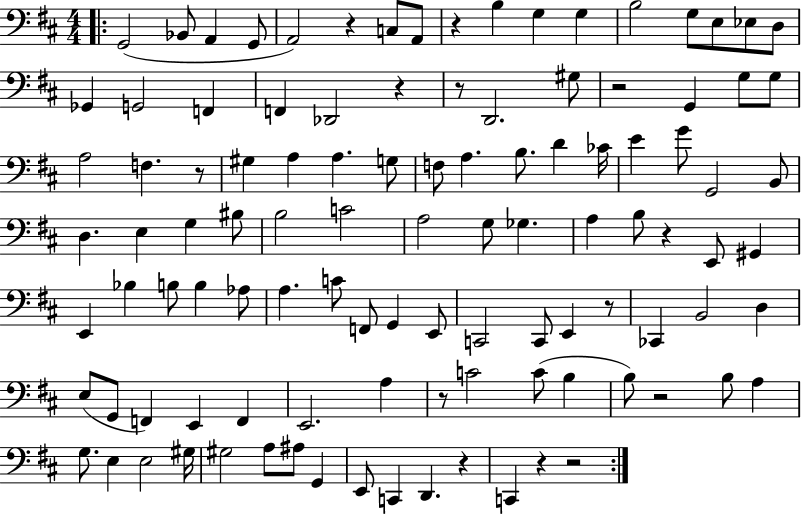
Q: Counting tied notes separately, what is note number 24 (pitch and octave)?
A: G3